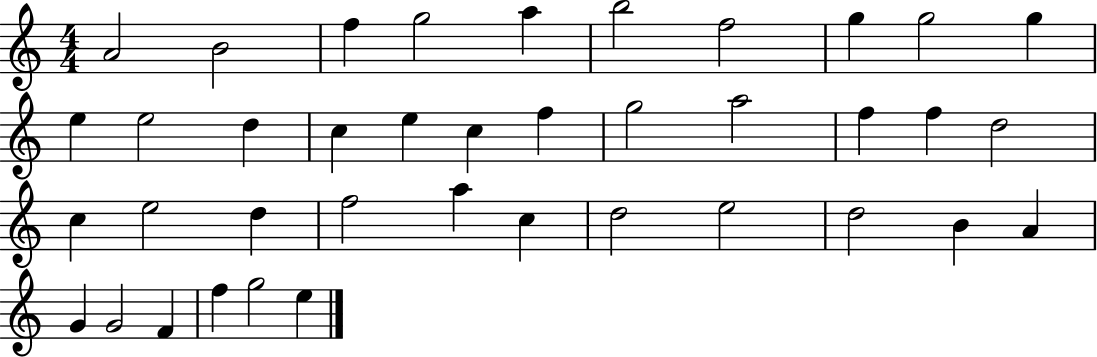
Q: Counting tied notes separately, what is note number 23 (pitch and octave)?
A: C5